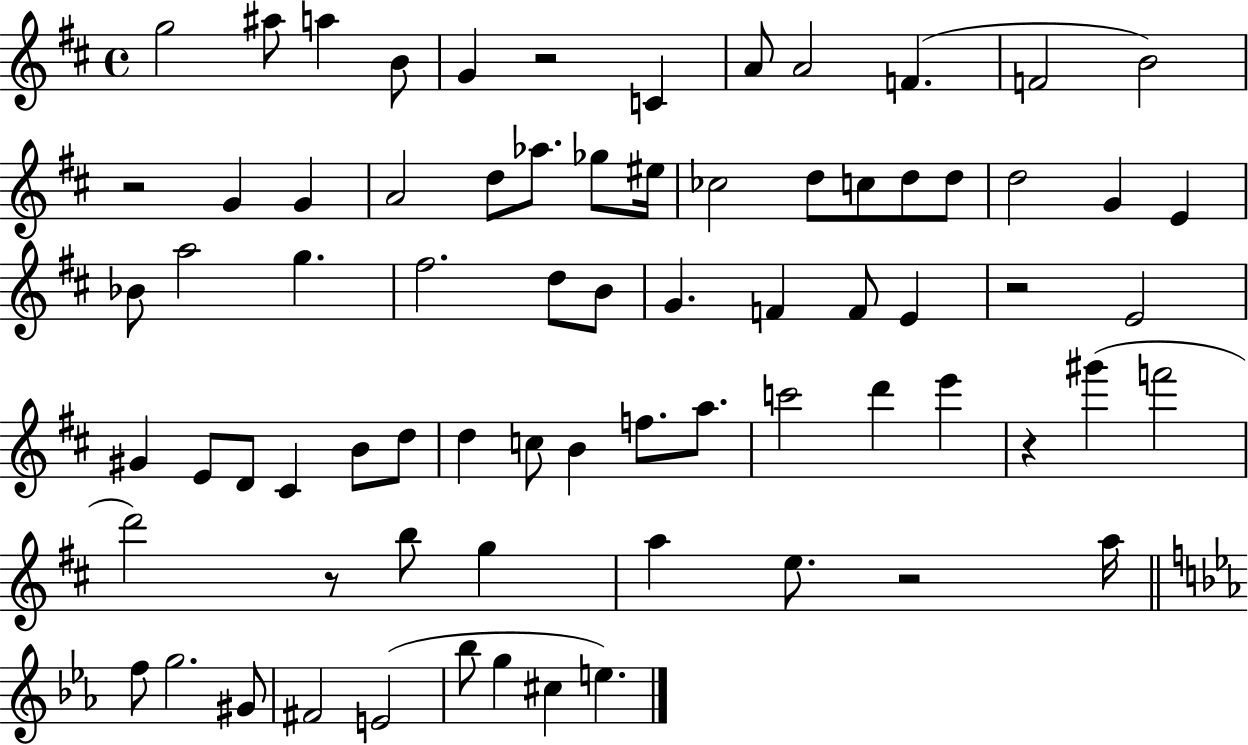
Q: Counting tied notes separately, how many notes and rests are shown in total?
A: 74